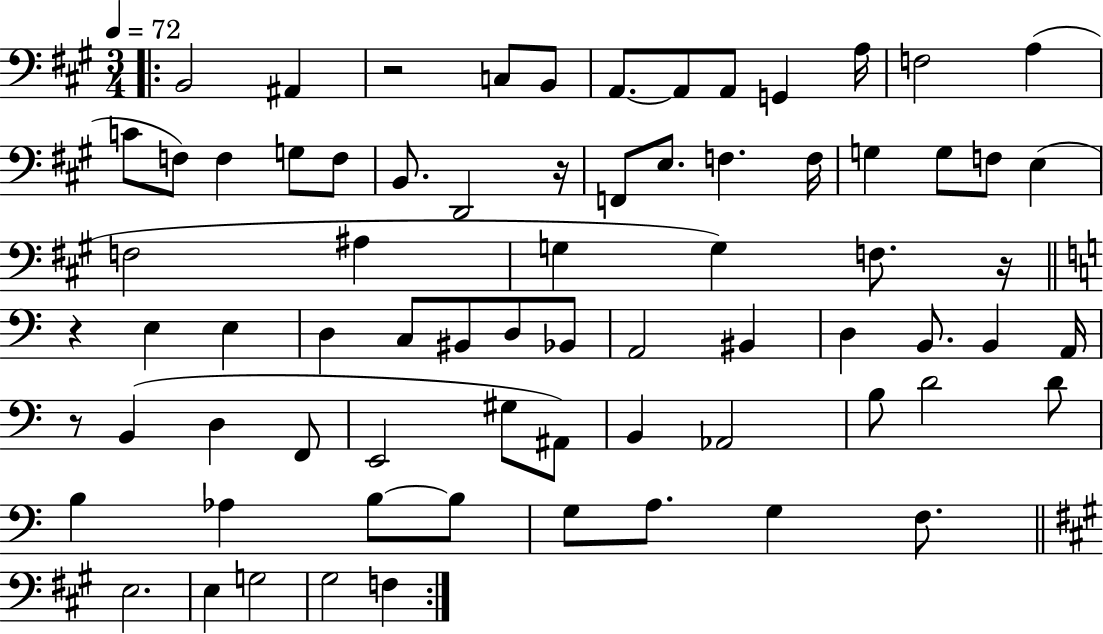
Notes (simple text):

B2/h A#2/q R/h C3/e B2/e A2/e. A2/e A2/e G2/q A3/s F3/h A3/q C4/e F3/e F3/q G3/e F3/e B2/e. D2/h R/s F2/e E3/e. F3/q. F3/s G3/q G3/e F3/e E3/q F3/h A#3/q G3/q G3/q F3/e. R/s R/q E3/q E3/q D3/q C3/e B#2/e D3/e Bb2/e A2/h B#2/q D3/q B2/e. B2/q A2/s R/e B2/q D3/q F2/e E2/h G#3/e A#2/e B2/q Ab2/h B3/e D4/h D4/e B3/q Ab3/q B3/e B3/e G3/e A3/e. G3/q F3/e. E3/h. E3/q G3/h G#3/h F3/q